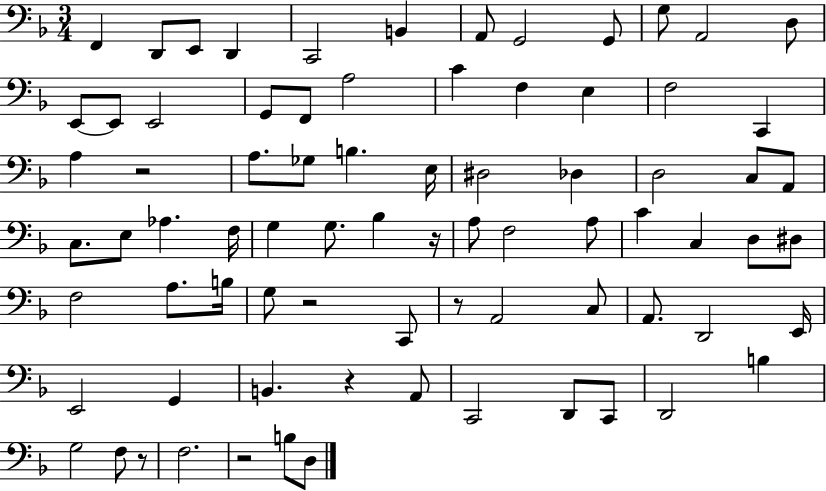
{
  \clef bass
  \numericTimeSignature
  \time 3/4
  \key f \major
  f,4 d,8 e,8 d,4 | c,2 b,4 | a,8 g,2 g,8 | g8 a,2 d8 | \break e,8~ e,8 e,2 | g,8 f,8 a2 | c'4 f4 e4 | f2 c,4 | \break a4 r2 | a8. ges8 b4. e16 | dis2 des4 | d2 c8 a,8 | \break c8. e8 aes4. f16 | g4 g8. bes4 r16 | a8 f2 a8 | c'4 c4 d8 dis8 | \break f2 a8. b16 | g8 r2 c,8 | r8 a,2 c8 | a,8. d,2 e,16 | \break e,2 g,4 | b,4. r4 a,8 | c,2 d,8 c,8 | d,2 b4 | \break g2 f8 r8 | f2. | r2 b8 d8 | \bar "|."
}